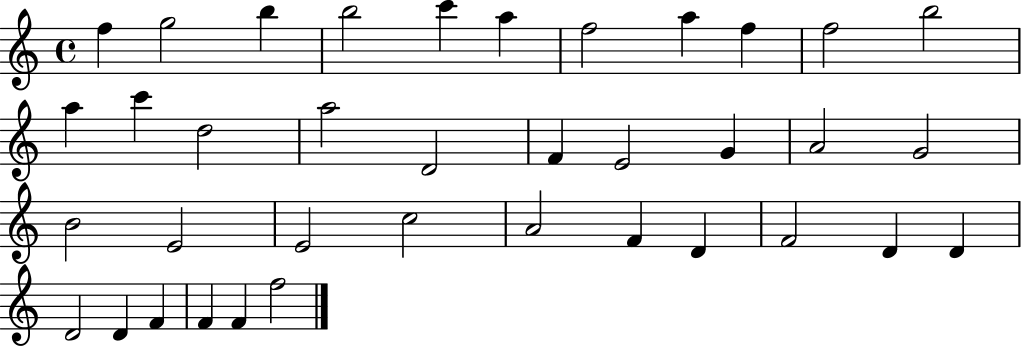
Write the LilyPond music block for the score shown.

{
  \clef treble
  \time 4/4
  \defaultTimeSignature
  \key c \major
  f''4 g''2 b''4 | b''2 c'''4 a''4 | f''2 a''4 f''4 | f''2 b''2 | \break a''4 c'''4 d''2 | a''2 d'2 | f'4 e'2 g'4 | a'2 g'2 | \break b'2 e'2 | e'2 c''2 | a'2 f'4 d'4 | f'2 d'4 d'4 | \break d'2 d'4 f'4 | f'4 f'4 f''2 | \bar "|."
}